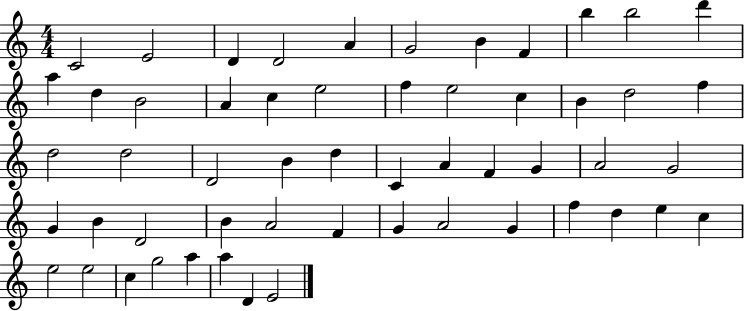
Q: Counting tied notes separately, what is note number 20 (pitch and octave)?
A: C5